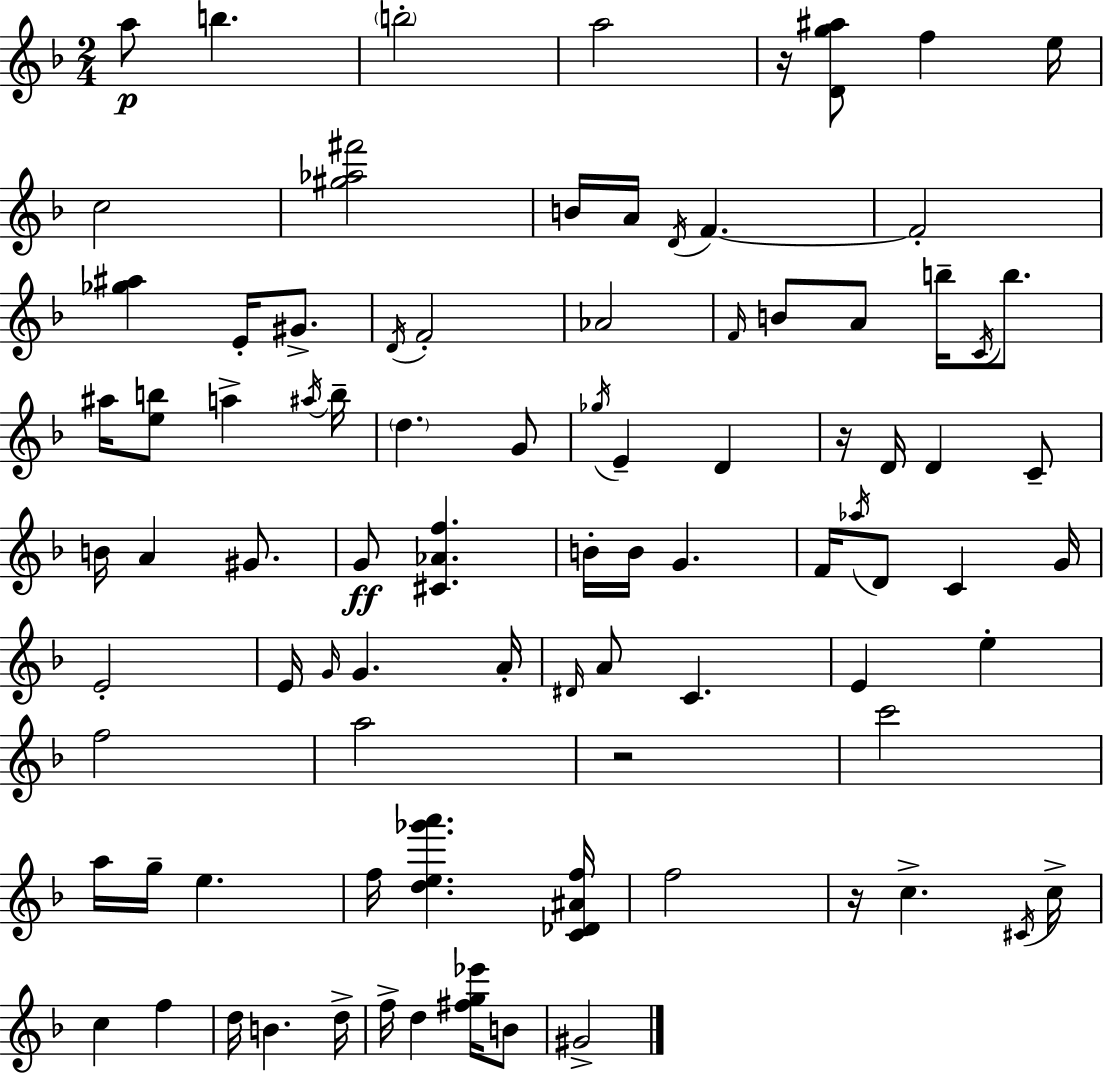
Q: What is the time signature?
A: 2/4